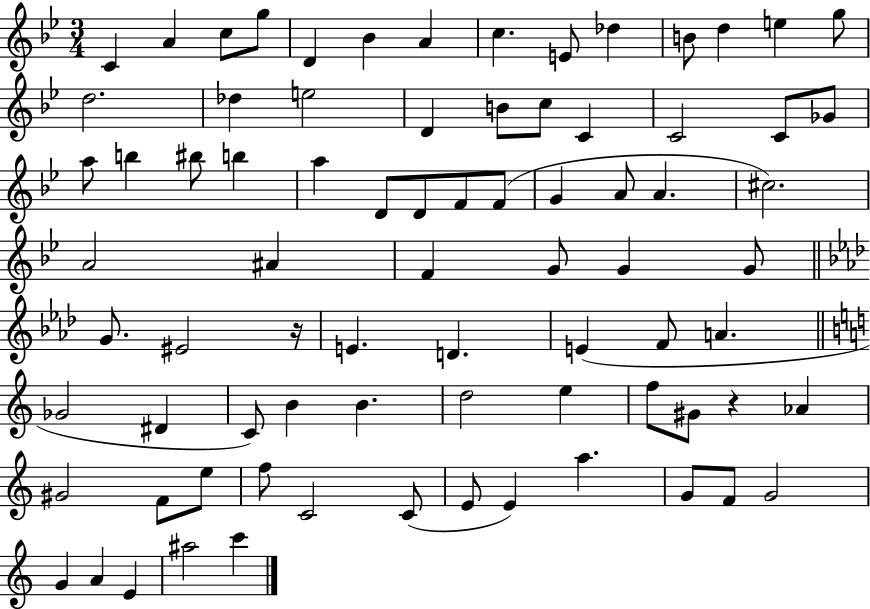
{
  \clef treble
  \numericTimeSignature
  \time 3/4
  \key bes \major
  c'4 a'4 c''8 g''8 | d'4 bes'4 a'4 | c''4. e'8 des''4 | b'8 d''4 e''4 g''8 | \break d''2. | des''4 e''2 | d'4 b'8 c''8 c'4 | c'2 c'8 ges'8 | \break a''8 b''4 bis''8 b''4 | a''4 d'8 d'8 f'8 f'8( | g'4 a'8 a'4. | cis''2.) | \break a'2 ais'4 | f'4 g'8 g'4 g'8 | \bar "||" \break \key aes \major g'8. eis'2 r16 | e'4. d'4. | e'4( f'8 a'4. | \bar "||" \break \key a \minor ges'2 dis'4 | c'8) b'4 b'4. | d''2 e''4 | f''8 gis'8 r4 aes'4 | \break gis'2 f'8 e''8 | f''8 c'2 c'8( | e'8 e'4) a''4. | g'8 f'8 g'2 | \break g'4 a'4 e'4 | ais''2 c'''4 | \bar "|."
}